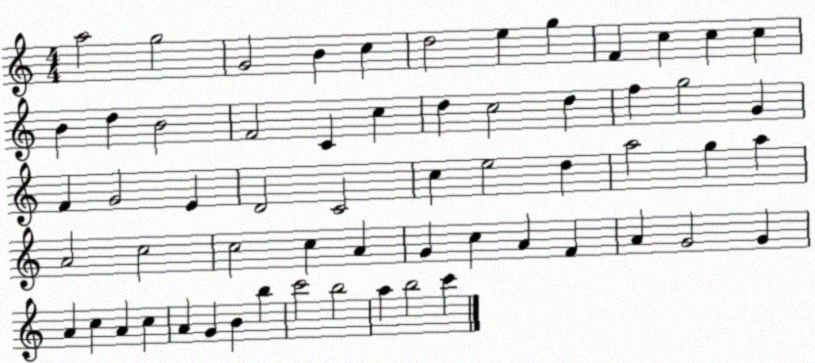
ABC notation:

X:1
T:
M:4/4
L:1/8
K:C
a4 g4 | G4 B2 c2 | d4 e2 g2 | F2 c2 c2 c2 |
B2 d2 B4 | F4 C2 c2 | d2 c4 d2 | f2 g4 G2 |
F2 G4 E2 | D4 C4 | c2 e4 d2 | a4 g2 a2 |
A4 c4 | c4 c2 A2 | G2 c2 A2 F2 | A2 G4 G2 |
A2 c2 A2 c2 | A2 G2 B2 b2 | c'4 b4 | a2 b4 c'2 |]